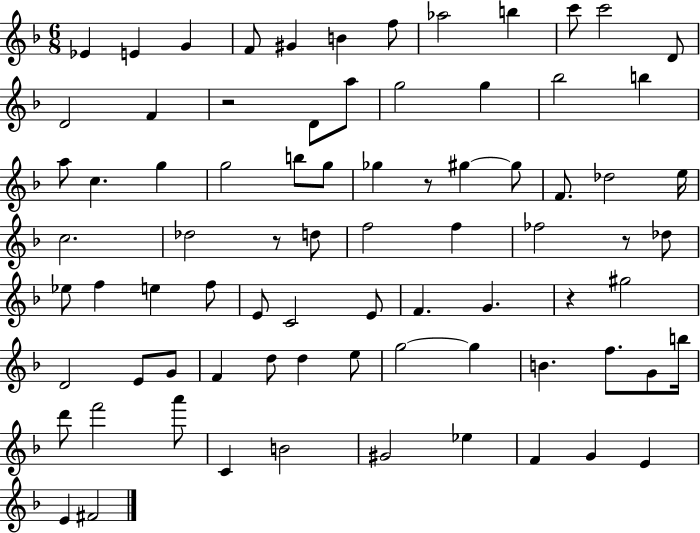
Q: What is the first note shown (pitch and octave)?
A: Eb4